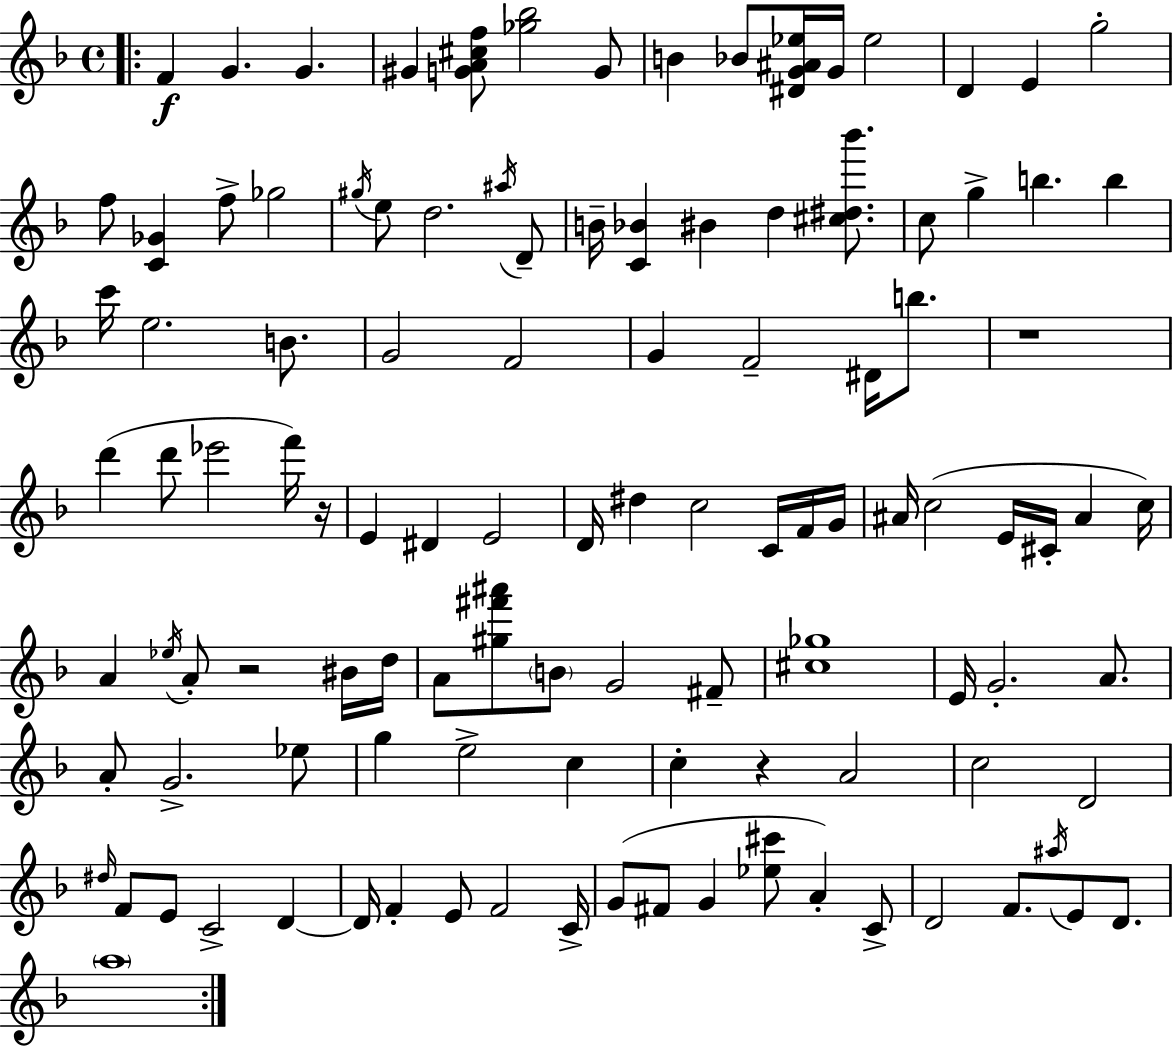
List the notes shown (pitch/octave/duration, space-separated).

F4/q G4/q. G4/q. G#4/q [G4,A4,C#5,F5]/e [Gb5,Bb5]/h G4/e B4/q Bb4/e [D#4,G4,A#4,Eb5]/s G4/s Eb5/h D4/q E4/q G5/h F5/e [C4,Gb4]/q F5/e Gb5/h {G#5/s} E5/e D5/h. {A#5/s} D4/e B4/s [C4,Bb4]/q B#4/q D5/q [C#5,D#5,Bb6]/e. C5/e G5/q B5/q. B5/q C6/s E5/h. B4/e. G4/h F4/h G4/q F4/h D#4/s B5/e. R/w D6/q D6/e Eb6/h F6/s R/s E4/q D#4/q E4/h D4/s D#5/q C5/h C4/s F4/s G4/s A#4/s C5/h E4/s C#4/s A#4/q C5/s A4/q {Eb5/s} A4/e R/h B#4/s D5/s A4/e [G#5,F#6,A#6]/e B4/e G4/h F#4/e [C#5,Gb5]/w E4/s G4/h. A4/e. A4/e G4/h. Eb5/e G5/q E5/h C5/q C5/q R/q A4/h C5/h D4/h {D#5/s} F4/e E4/e C4/h D4/q D4/s F4/q E4/e F4/h C4/s G4/e F#4/e G4/q [Eb5,C#6]/e A4/q C4/e D4/h F4/e. {A#5/s} E4/e D4/e. A5/w